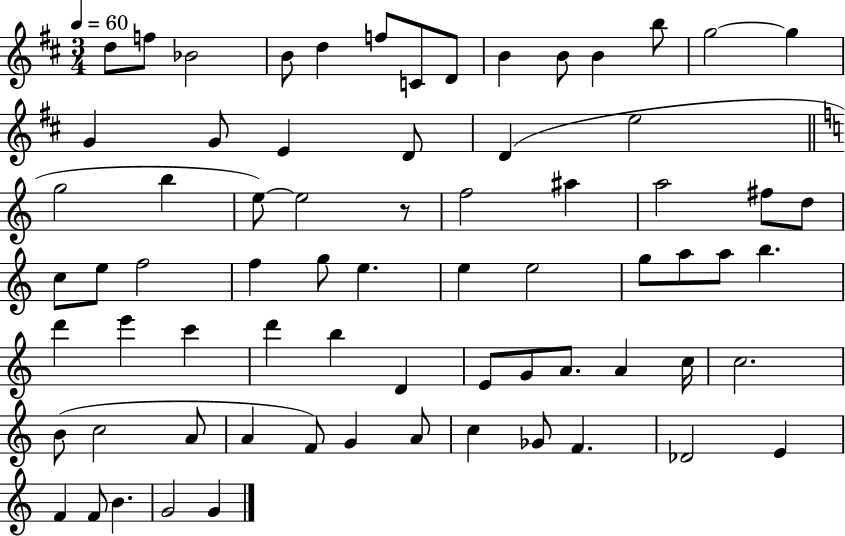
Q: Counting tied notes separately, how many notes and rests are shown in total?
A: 71